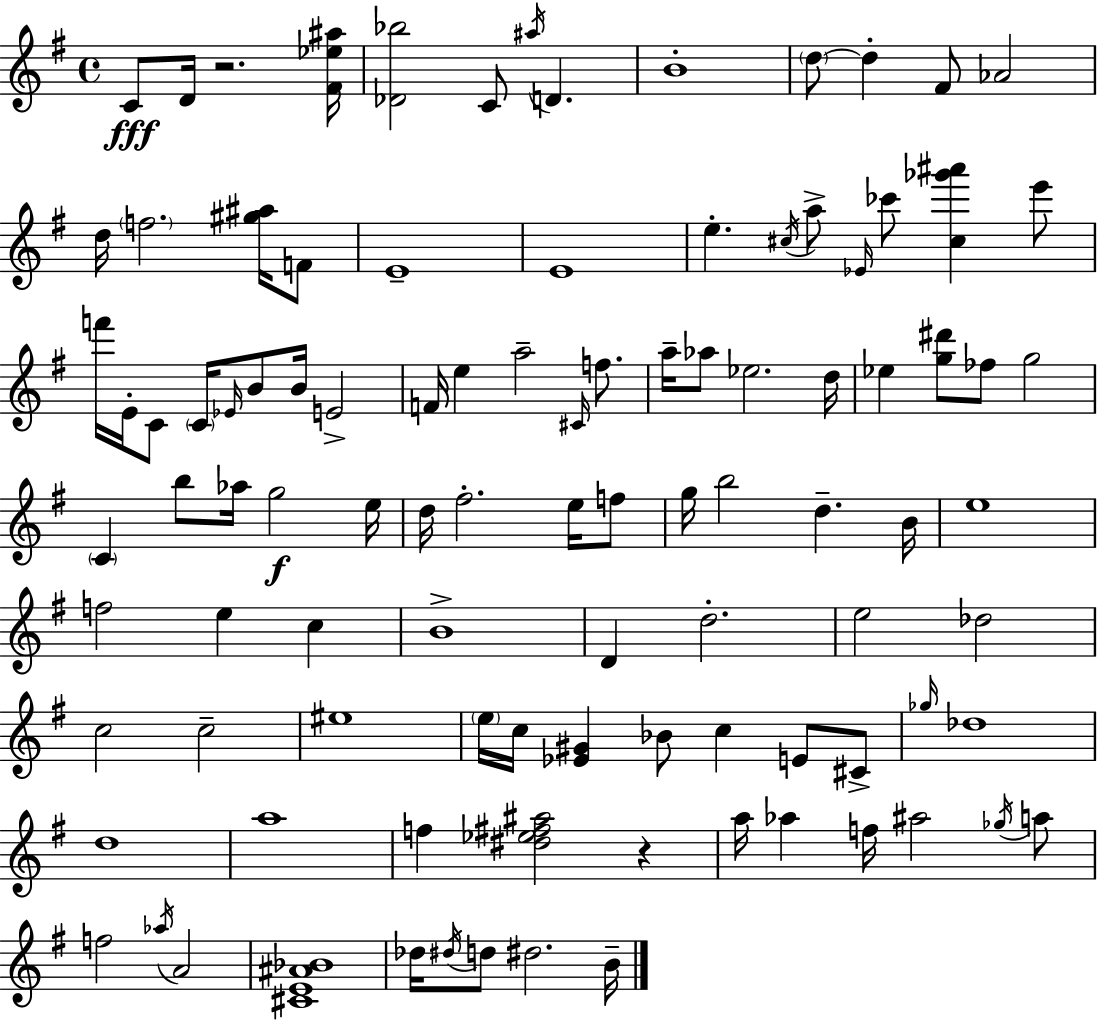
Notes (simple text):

C4/e D4/s R/h. [F#4,Eb5,A#5]/s [Db4,Bb5]/h C4/e {A#5/s} D4/q. B4/w D5/e D5/q F#4/e Ab4/h D5/s F5/h. [G#5,A#5]/s F4/e E4/w E4/w E5/q. {C#5/s} A5/e {Eb4/s} Cb6/e [C#5,Gb6,A#6]/q E6/e F6/s E4/s C4/e C4/s {Eb4/s} B4/e B4/s E4/h F4/s E5/q A5/h {C#4/s} F5/e. A5/s Ab5/e Eb5/h. D5/s Eb5/q [G5,D#6]/e Fb5/e G5/h C4/q B5/e Ab5/s G5/h E5/s D5/s F#5/h. E5/s F5/e G5/s B5/h D5/q. B4/s E5/w F5/h E5/q C5/q B4/w D4/q D5/h. E5/h Db5/h C5/h C5/h E#5/w E5/s C5/s [Eb4,G#4]/q Bb4/e C5/q E4/e C#4/e {Gb5/s} Db5/w D5/w A5/w F5/q [D#5,Eb5,F#5,A#5]/h R/q A5/s Ab5/q F5/s A#5/h {Gb5/s} A5/e F5/h {Ab5/s} A4/h [C#4,E4,A#4,Bb4]/w Db5/s {D#5/s} D5/e D#5/h. B4/s